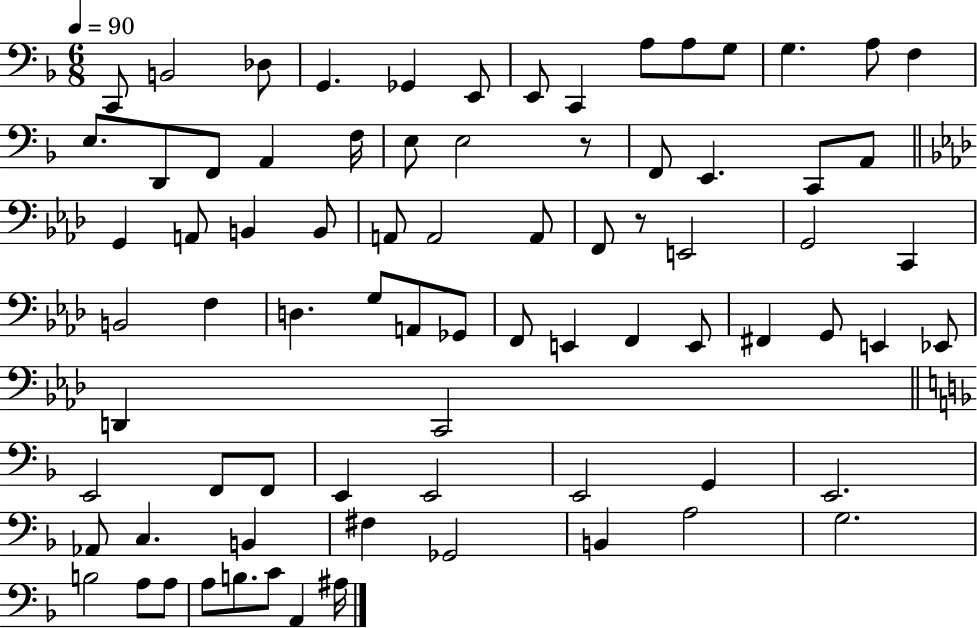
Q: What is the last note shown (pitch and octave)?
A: A#3